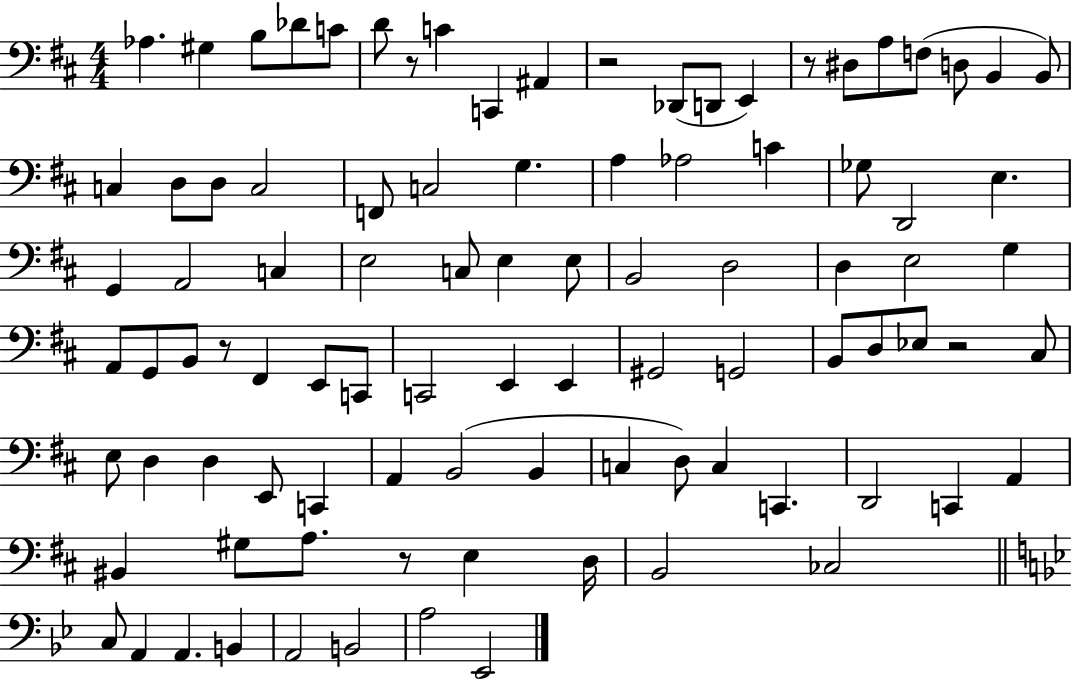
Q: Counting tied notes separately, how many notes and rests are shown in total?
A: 94